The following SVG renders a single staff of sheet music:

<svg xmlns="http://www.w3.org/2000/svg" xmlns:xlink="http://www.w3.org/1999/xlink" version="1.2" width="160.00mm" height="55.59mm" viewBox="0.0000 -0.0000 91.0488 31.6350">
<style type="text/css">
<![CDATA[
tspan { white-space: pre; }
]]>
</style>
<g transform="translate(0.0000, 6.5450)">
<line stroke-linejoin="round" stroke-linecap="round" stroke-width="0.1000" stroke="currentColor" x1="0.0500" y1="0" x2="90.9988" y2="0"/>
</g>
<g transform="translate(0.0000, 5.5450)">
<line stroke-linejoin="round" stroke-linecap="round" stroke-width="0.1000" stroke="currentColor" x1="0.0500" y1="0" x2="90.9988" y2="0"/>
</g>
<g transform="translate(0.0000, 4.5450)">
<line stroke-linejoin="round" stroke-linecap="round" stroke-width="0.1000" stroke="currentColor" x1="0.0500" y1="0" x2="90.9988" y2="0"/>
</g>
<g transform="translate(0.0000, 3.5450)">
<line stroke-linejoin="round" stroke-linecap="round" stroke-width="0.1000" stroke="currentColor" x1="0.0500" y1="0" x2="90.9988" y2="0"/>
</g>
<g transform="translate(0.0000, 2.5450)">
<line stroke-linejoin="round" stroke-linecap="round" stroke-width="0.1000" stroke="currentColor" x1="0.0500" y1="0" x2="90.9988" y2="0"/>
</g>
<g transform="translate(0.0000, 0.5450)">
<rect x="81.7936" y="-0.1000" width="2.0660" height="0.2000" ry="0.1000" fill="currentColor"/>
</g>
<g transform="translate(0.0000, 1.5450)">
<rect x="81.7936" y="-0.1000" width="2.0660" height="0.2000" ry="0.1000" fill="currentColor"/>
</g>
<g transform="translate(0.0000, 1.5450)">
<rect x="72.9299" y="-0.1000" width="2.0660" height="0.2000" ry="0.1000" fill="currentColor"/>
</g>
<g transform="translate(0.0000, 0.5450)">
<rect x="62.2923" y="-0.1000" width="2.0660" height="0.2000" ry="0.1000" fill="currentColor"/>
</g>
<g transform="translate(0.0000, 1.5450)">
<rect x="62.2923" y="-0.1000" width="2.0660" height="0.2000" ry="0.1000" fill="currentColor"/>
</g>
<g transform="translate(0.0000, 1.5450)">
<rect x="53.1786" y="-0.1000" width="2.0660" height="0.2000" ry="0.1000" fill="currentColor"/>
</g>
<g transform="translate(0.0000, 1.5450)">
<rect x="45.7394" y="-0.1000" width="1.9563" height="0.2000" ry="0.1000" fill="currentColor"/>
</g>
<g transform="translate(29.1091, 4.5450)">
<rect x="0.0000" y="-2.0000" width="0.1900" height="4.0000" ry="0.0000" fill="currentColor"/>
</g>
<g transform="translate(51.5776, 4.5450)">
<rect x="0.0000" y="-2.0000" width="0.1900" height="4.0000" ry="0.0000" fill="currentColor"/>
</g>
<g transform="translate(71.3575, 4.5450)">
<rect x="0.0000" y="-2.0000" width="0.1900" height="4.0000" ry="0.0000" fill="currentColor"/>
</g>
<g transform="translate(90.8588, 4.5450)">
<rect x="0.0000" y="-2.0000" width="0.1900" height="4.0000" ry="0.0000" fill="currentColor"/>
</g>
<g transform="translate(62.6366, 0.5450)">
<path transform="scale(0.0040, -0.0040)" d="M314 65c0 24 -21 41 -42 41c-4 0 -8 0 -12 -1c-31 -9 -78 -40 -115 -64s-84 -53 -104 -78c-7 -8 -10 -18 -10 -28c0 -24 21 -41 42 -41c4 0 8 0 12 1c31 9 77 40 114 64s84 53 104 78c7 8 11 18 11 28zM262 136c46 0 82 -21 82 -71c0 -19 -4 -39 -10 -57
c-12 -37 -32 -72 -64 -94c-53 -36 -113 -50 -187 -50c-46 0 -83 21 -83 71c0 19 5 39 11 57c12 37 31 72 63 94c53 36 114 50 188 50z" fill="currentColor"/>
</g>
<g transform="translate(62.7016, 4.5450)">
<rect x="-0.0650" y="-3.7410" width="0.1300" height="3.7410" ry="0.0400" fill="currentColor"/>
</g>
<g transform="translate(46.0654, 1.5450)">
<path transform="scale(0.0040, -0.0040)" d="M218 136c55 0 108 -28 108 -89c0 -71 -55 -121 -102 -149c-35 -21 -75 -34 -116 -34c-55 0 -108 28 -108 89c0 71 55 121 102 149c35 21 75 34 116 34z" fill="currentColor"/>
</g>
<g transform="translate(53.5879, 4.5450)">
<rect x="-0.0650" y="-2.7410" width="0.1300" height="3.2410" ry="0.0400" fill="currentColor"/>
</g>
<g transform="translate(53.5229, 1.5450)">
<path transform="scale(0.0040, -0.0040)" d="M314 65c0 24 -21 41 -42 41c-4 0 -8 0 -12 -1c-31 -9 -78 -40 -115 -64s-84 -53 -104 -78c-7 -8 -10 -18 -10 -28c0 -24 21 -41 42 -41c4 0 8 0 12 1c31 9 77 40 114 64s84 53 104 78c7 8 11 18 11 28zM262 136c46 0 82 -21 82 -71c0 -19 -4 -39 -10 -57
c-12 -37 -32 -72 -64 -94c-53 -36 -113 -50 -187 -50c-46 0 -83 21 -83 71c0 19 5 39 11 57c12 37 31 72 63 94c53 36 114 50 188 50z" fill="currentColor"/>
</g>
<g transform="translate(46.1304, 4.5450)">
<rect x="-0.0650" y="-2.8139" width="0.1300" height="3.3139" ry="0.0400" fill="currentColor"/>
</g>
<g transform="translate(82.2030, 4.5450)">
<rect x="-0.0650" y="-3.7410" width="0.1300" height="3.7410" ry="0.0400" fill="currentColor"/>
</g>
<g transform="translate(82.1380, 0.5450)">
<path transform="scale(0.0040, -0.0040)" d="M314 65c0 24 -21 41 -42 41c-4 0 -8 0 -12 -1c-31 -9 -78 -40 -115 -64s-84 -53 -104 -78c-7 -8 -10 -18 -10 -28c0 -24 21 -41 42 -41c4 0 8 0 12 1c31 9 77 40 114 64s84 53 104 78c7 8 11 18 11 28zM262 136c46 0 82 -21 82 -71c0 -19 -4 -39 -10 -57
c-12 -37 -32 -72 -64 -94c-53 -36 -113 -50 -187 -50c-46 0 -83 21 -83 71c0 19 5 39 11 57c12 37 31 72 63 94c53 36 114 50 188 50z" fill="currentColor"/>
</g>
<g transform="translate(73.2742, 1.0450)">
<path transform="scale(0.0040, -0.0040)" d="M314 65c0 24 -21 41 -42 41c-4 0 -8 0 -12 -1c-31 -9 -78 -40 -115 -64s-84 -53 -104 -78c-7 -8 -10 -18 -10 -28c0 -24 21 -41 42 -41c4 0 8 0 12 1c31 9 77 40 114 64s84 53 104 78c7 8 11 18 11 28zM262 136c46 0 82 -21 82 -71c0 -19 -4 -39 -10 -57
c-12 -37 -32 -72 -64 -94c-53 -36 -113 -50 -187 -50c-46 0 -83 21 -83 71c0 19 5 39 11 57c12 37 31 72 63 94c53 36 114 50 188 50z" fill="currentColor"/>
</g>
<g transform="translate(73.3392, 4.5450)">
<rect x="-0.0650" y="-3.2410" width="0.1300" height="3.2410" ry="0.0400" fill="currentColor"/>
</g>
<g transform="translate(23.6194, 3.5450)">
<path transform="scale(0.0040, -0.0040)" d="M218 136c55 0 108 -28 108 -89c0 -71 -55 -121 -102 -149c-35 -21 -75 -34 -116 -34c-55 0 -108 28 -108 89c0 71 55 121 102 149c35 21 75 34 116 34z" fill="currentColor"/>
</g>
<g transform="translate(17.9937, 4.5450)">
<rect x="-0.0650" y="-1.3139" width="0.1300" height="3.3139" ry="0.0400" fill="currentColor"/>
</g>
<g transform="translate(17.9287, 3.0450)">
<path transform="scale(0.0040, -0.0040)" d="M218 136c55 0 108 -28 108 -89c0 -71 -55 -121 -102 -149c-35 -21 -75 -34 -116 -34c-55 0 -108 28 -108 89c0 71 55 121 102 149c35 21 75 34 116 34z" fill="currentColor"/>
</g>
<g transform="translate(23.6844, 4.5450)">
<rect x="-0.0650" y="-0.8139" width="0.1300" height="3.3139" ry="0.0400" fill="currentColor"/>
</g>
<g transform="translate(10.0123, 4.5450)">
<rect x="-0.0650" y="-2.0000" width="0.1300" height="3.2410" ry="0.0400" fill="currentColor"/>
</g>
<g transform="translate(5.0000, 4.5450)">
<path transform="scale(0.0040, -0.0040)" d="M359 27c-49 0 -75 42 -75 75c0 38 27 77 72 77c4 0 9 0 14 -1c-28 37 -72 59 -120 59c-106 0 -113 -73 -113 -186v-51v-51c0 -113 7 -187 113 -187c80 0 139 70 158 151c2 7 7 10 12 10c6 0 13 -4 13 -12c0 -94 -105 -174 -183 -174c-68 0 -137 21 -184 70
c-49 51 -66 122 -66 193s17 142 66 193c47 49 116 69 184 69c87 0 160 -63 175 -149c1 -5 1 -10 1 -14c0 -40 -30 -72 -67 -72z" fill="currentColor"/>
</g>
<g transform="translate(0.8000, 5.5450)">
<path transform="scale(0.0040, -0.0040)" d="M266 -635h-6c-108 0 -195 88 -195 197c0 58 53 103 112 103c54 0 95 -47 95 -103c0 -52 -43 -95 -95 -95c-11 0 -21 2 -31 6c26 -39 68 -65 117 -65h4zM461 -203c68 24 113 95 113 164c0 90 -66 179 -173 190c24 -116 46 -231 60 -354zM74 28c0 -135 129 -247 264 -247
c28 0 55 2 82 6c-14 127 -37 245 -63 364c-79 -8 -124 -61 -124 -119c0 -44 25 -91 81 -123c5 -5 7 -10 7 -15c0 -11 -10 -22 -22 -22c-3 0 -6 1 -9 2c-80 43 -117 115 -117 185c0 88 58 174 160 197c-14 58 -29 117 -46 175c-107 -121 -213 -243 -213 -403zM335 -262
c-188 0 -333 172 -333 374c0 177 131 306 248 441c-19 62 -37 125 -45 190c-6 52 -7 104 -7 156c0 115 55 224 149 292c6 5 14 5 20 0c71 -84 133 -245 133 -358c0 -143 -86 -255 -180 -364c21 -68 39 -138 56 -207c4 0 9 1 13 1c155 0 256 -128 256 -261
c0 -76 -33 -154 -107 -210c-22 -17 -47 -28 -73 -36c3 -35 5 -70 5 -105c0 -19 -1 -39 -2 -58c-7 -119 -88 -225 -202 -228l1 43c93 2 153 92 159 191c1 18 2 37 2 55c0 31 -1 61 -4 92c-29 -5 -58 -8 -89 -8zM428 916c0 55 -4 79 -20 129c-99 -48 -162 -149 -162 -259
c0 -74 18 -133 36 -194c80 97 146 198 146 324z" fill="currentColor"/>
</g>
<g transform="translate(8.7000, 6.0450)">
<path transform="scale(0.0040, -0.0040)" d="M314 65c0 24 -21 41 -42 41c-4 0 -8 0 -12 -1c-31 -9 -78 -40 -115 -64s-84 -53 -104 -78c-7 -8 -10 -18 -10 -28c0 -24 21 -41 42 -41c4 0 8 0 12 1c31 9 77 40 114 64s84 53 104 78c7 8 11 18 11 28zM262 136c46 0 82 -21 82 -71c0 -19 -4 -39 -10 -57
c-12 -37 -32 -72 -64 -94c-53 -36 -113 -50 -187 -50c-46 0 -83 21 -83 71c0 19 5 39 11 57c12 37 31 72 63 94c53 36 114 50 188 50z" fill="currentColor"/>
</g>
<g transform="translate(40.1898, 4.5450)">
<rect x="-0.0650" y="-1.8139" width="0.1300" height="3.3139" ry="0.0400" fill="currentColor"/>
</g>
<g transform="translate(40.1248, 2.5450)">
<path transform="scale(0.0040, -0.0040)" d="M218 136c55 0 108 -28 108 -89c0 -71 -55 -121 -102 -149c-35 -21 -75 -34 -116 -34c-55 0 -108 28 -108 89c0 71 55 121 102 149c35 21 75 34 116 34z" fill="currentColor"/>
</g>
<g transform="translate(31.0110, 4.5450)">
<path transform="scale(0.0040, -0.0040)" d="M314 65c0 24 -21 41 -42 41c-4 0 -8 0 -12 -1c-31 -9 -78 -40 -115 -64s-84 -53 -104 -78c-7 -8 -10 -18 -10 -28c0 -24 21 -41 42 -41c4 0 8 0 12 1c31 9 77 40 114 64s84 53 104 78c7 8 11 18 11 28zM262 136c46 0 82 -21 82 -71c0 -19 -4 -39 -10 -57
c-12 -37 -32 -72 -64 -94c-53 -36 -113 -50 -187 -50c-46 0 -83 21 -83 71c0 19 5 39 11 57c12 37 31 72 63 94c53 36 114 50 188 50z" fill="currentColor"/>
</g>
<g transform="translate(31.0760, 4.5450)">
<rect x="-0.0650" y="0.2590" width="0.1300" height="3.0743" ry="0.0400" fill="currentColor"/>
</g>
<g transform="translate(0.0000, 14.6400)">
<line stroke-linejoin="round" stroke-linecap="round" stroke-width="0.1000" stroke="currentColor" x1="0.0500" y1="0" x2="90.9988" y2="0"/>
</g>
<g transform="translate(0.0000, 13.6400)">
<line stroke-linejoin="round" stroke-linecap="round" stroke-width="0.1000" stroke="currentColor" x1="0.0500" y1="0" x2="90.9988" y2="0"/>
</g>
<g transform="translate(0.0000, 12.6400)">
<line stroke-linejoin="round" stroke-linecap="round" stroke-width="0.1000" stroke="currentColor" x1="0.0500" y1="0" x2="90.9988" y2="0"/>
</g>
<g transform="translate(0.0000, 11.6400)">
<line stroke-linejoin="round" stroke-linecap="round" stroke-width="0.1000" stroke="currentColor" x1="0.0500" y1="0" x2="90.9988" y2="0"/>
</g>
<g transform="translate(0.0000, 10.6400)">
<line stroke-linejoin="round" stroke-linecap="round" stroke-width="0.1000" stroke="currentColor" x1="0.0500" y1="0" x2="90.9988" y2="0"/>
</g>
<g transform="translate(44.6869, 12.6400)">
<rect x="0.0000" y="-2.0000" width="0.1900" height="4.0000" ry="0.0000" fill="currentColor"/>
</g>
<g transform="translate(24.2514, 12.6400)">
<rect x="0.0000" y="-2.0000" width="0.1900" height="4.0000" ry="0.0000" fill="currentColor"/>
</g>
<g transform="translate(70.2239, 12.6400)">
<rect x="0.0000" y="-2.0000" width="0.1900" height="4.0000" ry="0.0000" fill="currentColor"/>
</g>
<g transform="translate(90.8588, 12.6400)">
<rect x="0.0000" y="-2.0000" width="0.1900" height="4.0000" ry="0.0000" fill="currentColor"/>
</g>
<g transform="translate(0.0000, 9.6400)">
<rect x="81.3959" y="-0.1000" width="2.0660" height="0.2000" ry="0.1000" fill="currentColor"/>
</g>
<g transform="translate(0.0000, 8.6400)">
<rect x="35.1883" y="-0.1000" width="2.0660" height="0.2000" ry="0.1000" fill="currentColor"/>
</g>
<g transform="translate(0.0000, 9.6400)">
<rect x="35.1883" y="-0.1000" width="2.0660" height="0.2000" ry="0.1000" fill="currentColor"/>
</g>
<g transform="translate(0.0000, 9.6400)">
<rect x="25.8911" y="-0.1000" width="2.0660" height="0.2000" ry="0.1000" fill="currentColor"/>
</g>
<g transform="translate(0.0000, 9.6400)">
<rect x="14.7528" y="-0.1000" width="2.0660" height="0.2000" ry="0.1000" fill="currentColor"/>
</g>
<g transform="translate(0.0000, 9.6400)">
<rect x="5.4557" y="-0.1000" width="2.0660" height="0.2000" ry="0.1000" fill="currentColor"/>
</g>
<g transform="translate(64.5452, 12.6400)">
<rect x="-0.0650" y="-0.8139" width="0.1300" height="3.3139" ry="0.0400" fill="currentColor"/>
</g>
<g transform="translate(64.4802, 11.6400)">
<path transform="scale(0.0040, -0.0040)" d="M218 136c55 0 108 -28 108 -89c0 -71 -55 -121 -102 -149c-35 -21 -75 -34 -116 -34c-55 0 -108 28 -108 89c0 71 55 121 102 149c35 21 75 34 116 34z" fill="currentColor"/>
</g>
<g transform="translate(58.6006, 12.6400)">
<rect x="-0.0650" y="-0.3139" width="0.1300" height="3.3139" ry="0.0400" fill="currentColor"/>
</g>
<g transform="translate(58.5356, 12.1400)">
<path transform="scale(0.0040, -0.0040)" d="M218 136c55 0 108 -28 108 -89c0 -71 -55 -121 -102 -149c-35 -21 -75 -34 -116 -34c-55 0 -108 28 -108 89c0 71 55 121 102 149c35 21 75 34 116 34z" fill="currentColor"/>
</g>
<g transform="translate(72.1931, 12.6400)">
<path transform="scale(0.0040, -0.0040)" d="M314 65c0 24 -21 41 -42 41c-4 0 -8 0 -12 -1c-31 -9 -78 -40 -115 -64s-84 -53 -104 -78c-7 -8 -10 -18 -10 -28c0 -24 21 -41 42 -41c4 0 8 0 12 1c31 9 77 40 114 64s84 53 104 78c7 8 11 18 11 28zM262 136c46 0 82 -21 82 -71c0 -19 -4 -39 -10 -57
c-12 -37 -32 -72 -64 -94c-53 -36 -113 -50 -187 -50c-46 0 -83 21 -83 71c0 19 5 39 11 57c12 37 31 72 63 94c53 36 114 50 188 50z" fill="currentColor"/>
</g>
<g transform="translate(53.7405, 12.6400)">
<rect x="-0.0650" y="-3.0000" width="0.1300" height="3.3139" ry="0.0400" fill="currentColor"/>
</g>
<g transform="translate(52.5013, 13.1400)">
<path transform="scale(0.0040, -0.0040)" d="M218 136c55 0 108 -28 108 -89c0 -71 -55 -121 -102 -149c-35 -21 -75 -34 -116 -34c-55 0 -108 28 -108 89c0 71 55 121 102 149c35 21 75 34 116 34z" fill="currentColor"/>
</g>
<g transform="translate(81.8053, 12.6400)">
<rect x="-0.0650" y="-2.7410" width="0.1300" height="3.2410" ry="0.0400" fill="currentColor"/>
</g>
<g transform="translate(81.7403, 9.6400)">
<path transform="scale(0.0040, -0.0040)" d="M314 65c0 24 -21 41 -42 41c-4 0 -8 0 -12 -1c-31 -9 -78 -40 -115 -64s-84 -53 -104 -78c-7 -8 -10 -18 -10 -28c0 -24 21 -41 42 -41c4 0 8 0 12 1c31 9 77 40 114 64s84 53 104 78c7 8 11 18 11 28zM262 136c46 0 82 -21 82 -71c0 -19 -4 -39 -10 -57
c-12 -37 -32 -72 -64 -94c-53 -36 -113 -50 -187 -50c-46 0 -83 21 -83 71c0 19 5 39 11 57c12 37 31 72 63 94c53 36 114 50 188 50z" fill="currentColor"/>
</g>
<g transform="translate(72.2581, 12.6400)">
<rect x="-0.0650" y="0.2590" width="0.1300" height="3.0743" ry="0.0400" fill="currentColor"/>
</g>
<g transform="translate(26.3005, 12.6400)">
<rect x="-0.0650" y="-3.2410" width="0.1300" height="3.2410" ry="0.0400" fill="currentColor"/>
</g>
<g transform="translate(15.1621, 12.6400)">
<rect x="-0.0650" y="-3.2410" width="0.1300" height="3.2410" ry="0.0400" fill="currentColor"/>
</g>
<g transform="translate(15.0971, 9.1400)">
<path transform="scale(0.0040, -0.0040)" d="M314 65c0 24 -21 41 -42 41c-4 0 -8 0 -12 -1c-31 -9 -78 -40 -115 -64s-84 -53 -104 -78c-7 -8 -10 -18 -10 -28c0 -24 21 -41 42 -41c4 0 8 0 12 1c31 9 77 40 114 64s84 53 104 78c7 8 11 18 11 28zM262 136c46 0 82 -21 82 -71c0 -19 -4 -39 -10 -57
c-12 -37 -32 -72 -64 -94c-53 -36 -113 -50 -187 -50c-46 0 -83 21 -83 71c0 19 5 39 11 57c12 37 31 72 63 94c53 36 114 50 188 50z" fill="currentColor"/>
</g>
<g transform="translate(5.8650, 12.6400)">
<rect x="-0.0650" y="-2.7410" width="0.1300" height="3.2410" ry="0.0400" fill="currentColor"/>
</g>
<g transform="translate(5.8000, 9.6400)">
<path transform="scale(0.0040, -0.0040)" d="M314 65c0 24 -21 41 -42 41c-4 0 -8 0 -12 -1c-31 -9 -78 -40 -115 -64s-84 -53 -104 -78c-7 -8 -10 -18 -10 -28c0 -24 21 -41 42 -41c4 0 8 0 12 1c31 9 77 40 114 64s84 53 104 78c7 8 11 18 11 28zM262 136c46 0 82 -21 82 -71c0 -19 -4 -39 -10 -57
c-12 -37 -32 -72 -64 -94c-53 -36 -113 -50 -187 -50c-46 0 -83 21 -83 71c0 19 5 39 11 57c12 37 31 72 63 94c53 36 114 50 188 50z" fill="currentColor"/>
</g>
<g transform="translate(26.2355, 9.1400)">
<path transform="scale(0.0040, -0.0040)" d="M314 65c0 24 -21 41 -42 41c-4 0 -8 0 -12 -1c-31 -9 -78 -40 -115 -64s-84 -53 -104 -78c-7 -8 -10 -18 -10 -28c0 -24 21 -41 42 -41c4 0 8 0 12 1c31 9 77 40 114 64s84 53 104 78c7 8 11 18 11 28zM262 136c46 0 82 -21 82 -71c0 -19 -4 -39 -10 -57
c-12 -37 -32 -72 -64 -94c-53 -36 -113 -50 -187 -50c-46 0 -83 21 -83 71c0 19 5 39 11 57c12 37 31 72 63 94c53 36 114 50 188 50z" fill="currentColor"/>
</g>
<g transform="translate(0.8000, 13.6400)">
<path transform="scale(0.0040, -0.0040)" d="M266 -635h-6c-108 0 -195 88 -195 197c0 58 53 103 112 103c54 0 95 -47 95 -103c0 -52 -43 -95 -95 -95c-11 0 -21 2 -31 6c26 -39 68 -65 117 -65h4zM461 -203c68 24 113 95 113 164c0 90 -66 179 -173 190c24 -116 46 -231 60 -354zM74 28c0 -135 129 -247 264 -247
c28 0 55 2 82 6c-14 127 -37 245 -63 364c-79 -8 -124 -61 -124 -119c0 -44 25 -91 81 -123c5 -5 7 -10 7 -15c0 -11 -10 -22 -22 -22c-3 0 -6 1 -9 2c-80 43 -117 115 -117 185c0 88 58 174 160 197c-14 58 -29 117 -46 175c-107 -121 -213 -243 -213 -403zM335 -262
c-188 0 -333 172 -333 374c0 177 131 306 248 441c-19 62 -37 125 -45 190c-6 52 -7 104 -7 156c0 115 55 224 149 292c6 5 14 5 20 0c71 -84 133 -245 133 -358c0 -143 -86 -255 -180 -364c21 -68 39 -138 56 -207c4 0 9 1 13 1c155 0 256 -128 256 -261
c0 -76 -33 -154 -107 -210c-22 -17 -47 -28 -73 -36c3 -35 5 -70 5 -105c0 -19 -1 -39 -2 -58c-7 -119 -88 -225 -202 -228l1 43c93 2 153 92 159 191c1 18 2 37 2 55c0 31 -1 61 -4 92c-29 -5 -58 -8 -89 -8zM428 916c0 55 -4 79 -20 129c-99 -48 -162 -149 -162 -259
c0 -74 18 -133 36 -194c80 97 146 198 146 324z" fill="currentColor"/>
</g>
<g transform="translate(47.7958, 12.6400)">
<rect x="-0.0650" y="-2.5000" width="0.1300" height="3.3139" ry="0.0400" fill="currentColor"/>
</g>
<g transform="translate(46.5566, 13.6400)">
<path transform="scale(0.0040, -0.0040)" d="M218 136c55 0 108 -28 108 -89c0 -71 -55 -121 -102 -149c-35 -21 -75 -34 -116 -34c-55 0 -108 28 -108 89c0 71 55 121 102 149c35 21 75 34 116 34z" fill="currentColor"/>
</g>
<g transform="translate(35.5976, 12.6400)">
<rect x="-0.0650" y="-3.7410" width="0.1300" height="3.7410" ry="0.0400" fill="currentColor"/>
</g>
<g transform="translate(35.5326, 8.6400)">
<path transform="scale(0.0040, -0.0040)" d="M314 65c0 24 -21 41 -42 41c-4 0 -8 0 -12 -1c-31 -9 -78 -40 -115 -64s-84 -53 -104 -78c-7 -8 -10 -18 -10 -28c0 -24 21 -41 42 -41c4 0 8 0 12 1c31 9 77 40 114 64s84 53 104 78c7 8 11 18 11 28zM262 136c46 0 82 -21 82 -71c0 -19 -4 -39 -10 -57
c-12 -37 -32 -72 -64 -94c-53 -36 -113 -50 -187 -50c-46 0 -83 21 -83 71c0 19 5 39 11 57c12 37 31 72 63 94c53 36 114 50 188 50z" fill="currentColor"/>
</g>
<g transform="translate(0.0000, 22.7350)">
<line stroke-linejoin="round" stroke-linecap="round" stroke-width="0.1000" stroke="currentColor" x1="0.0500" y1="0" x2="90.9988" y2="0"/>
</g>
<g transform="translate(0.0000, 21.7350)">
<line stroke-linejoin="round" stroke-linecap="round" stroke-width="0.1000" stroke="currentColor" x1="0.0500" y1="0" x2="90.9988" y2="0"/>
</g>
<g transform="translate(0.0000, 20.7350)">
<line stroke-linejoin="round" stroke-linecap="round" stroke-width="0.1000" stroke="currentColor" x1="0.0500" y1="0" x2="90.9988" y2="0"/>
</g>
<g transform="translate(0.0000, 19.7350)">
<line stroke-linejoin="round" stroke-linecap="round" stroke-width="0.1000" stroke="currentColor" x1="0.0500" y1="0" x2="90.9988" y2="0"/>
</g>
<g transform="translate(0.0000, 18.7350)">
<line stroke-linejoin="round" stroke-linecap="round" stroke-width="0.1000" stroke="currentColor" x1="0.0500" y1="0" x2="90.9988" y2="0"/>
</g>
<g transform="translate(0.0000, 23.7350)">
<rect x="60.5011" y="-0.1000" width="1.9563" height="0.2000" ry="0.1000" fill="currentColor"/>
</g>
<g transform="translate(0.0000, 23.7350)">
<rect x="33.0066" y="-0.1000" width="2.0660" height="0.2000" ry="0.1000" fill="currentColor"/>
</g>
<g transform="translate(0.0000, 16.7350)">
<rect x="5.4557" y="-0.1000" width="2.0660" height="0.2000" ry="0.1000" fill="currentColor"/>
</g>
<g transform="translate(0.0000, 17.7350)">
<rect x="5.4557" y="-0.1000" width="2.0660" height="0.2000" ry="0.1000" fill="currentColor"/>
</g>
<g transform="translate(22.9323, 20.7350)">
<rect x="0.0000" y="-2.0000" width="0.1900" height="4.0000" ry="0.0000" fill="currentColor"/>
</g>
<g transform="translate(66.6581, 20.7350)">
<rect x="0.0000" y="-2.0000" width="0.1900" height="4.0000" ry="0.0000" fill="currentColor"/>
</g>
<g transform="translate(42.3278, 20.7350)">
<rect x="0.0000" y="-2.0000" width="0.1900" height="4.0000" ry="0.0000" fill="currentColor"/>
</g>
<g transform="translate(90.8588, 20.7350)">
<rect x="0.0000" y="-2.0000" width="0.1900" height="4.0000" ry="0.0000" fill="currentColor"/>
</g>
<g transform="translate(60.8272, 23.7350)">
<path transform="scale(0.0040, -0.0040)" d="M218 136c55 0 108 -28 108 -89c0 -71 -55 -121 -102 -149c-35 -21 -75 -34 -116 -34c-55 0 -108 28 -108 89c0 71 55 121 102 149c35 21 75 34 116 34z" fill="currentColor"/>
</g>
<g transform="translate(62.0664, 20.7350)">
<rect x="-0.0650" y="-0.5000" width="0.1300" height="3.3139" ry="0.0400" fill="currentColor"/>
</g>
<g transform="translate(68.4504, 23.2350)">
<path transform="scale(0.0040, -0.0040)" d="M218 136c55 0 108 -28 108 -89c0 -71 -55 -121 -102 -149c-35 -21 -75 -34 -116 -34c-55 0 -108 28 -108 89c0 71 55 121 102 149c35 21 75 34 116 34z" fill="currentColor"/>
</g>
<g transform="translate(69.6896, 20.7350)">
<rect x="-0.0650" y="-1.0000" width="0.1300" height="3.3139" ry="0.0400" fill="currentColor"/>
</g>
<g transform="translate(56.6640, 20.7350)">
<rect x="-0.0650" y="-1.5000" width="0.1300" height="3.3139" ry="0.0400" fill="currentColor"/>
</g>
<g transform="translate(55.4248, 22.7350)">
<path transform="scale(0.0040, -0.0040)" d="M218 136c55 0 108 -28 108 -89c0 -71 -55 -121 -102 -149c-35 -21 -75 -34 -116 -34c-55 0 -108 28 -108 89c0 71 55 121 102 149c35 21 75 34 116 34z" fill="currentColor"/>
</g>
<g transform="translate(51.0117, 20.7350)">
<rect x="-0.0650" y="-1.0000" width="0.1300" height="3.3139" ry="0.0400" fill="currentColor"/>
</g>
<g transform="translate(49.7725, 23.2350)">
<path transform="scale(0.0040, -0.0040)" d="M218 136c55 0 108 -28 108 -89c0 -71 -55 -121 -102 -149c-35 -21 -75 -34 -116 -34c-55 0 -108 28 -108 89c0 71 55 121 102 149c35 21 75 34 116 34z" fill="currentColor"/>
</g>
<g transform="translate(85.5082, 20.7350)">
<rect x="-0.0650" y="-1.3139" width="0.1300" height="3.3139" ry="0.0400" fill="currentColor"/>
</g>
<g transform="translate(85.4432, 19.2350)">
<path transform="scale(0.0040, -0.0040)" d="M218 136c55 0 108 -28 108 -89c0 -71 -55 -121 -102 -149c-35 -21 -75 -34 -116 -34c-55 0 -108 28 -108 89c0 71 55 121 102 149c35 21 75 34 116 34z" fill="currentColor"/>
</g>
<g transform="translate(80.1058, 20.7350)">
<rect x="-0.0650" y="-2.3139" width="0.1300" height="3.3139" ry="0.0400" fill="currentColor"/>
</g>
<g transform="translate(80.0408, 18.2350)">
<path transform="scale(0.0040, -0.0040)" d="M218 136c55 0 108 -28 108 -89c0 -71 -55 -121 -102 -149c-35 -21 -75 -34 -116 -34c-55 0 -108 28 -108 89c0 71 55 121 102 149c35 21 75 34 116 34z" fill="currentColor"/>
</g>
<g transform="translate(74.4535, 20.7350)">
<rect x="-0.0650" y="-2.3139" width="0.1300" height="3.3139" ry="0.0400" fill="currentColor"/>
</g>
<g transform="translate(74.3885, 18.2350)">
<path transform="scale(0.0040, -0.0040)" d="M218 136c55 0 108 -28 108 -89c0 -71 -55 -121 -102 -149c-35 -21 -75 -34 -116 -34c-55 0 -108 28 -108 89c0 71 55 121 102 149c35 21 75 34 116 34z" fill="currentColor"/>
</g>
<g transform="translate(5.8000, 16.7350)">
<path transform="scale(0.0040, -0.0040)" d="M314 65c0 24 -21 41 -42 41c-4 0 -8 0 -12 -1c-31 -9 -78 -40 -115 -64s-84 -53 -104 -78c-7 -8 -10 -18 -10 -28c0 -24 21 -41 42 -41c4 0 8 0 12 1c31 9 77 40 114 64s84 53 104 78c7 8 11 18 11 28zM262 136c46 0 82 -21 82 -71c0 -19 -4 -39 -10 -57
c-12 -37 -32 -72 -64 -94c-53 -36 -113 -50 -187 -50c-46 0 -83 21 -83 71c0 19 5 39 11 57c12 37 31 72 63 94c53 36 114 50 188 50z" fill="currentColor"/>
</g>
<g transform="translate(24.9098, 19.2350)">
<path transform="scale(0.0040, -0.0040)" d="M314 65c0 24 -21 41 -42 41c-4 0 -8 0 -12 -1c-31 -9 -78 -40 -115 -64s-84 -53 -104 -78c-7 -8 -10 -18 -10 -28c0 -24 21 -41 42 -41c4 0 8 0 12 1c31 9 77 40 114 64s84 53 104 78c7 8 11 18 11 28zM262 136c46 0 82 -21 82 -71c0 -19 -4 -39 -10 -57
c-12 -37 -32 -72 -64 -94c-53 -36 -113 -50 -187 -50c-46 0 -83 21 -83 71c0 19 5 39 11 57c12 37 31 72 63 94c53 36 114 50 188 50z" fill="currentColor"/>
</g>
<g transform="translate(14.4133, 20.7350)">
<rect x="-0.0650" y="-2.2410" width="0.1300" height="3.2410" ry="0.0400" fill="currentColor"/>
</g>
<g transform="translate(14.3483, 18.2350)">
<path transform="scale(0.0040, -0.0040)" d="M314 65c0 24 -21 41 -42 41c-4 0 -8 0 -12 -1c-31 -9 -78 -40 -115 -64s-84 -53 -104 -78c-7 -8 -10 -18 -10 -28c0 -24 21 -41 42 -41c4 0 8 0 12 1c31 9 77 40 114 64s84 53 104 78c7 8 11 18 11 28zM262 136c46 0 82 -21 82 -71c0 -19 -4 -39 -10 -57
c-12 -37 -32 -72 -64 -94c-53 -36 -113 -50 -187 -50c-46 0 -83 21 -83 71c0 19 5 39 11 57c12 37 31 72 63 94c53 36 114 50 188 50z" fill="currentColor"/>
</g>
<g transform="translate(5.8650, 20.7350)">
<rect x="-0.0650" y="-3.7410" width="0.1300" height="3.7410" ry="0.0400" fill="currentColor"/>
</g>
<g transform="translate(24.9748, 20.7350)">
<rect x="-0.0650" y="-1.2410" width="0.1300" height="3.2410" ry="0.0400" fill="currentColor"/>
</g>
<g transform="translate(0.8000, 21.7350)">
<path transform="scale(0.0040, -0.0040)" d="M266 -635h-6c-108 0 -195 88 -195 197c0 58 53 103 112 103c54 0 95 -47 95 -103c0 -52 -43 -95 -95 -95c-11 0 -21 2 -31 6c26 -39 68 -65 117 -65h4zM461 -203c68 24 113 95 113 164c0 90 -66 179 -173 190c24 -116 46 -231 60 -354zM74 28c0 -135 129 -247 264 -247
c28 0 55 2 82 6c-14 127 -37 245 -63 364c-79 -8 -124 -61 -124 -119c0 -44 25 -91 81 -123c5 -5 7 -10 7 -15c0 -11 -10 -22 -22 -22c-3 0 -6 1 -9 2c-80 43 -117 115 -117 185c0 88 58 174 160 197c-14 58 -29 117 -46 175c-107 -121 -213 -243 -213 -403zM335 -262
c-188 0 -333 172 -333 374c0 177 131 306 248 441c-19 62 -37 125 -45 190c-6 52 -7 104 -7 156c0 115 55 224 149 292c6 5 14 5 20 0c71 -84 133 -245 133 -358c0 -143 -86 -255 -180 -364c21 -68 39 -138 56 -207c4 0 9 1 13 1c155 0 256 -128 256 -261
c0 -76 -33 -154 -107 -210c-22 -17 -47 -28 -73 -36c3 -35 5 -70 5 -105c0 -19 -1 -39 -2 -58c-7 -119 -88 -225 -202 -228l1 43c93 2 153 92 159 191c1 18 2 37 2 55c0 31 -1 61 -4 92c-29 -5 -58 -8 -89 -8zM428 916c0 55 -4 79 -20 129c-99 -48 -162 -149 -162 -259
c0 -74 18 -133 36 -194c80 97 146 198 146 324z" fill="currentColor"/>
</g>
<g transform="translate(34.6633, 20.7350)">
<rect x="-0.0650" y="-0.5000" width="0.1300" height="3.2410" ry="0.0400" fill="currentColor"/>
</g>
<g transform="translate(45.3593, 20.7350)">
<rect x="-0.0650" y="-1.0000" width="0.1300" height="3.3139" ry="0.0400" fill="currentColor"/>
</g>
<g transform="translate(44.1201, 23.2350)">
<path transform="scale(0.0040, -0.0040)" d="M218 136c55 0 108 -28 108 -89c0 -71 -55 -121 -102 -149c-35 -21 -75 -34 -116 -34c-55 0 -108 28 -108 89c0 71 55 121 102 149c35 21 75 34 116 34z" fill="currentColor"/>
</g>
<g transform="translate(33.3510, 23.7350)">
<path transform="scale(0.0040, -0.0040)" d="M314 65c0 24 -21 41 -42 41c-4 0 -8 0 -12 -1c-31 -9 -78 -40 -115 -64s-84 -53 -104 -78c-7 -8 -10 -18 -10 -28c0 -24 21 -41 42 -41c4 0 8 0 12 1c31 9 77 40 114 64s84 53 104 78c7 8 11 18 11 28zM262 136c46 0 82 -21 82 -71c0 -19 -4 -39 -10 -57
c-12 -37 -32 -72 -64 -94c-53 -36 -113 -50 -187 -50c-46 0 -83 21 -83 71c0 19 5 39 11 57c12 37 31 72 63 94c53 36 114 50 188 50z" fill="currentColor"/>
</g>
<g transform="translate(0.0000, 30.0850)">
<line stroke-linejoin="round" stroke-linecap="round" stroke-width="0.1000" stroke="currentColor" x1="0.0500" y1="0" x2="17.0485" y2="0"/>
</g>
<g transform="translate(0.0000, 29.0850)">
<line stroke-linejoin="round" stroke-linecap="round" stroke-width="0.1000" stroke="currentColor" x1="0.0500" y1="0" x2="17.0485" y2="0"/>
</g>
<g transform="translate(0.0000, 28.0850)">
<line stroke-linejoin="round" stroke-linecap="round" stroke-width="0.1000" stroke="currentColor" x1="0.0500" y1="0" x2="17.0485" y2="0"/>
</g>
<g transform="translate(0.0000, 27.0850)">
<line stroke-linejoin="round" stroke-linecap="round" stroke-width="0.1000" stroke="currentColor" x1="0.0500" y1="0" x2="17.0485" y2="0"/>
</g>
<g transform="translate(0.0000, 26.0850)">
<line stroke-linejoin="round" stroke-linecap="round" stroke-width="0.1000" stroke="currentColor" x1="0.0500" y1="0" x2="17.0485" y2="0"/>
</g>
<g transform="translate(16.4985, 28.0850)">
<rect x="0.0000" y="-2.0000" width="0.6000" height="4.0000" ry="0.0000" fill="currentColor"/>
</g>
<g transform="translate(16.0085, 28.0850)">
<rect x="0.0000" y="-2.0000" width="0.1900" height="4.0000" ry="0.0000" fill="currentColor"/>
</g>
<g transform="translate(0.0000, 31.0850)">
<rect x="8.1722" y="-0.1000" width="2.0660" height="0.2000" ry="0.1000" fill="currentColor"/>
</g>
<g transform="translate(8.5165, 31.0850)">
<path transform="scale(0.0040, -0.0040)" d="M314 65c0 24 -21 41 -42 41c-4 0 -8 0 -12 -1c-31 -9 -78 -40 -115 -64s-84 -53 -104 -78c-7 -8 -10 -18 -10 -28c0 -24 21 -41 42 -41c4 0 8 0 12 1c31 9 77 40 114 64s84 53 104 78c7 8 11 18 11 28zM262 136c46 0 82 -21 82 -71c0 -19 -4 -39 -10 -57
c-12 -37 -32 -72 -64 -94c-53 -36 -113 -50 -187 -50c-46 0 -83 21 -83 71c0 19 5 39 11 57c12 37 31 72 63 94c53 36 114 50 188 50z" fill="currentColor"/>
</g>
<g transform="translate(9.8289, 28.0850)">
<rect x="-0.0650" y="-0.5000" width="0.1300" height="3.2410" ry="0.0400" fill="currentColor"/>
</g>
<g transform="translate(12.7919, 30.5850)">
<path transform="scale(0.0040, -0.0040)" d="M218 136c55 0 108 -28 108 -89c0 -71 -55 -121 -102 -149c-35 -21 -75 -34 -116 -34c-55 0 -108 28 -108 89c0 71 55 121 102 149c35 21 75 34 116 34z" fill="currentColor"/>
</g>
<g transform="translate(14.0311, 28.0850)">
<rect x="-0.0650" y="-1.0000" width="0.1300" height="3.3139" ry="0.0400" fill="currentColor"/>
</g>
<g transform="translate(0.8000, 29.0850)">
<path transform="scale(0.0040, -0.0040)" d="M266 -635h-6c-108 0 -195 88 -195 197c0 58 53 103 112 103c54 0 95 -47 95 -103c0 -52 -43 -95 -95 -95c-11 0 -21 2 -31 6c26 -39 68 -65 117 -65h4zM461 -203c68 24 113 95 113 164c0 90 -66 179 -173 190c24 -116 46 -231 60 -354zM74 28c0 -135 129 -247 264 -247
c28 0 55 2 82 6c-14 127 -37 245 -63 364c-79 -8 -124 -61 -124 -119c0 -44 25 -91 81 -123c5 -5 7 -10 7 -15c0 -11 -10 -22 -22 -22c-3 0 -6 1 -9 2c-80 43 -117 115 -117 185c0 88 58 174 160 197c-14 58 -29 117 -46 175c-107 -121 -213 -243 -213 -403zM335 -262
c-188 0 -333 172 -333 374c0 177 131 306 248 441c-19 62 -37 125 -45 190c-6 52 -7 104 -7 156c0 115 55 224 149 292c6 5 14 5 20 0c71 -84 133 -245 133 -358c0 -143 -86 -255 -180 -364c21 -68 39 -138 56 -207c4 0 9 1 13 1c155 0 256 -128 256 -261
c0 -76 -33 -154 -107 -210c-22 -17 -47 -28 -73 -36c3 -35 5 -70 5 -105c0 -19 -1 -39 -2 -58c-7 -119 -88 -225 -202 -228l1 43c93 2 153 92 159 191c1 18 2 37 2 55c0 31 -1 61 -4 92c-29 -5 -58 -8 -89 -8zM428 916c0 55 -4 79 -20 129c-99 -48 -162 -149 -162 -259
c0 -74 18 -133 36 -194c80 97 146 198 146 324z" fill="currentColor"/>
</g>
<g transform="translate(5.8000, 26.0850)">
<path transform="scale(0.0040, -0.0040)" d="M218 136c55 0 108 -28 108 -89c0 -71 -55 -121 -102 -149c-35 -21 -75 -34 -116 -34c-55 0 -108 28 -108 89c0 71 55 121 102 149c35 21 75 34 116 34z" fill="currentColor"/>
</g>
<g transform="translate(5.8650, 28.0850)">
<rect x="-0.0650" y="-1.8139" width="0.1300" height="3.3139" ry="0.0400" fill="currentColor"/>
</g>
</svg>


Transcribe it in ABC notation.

X:1
T:
M:C
L:1/8
K:C
F4 e2 d2 | B4 f2 a2 | a4 c'4 | b4 c'4 |
a4 b4 | b4 c'4 | G2 A2 c2 d2 | B4 a4 |
c'4 g4 | e4 C4 | D2 D2 E2 C2 | D2 g2 g2 e2 |
f2 C4 D2 |]